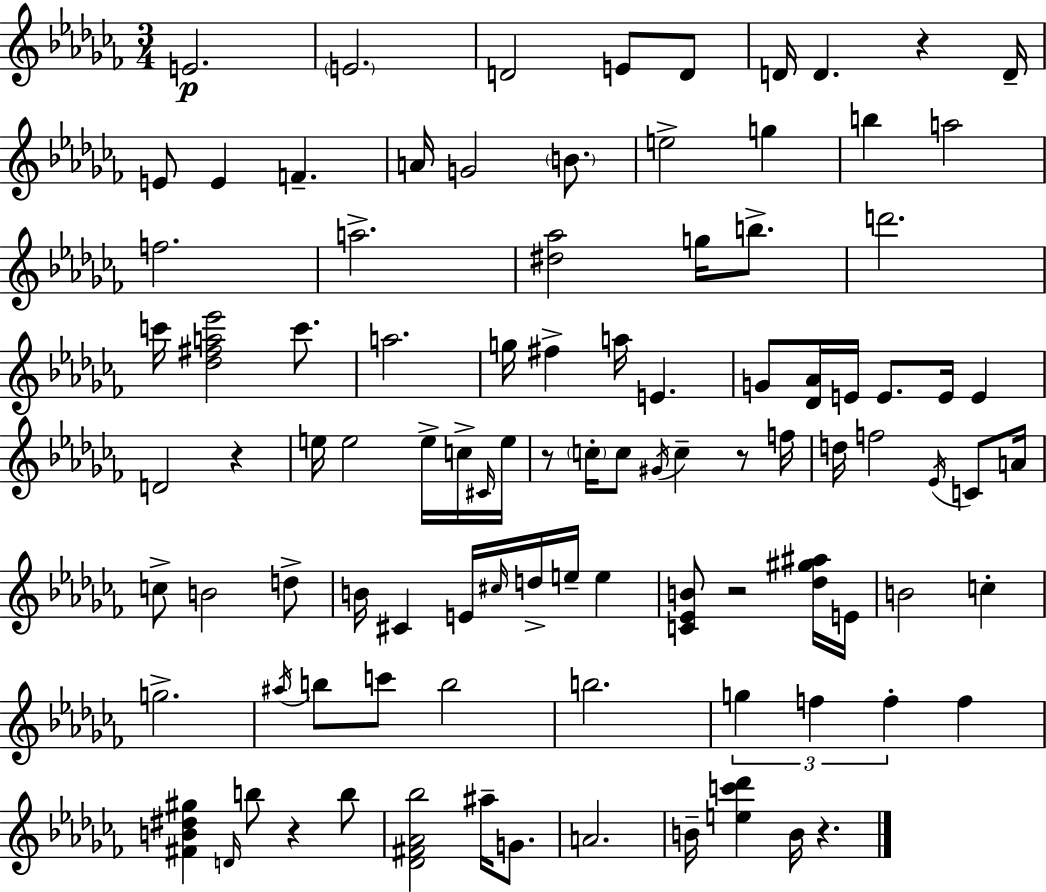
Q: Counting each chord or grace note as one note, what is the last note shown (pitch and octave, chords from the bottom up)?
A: B4